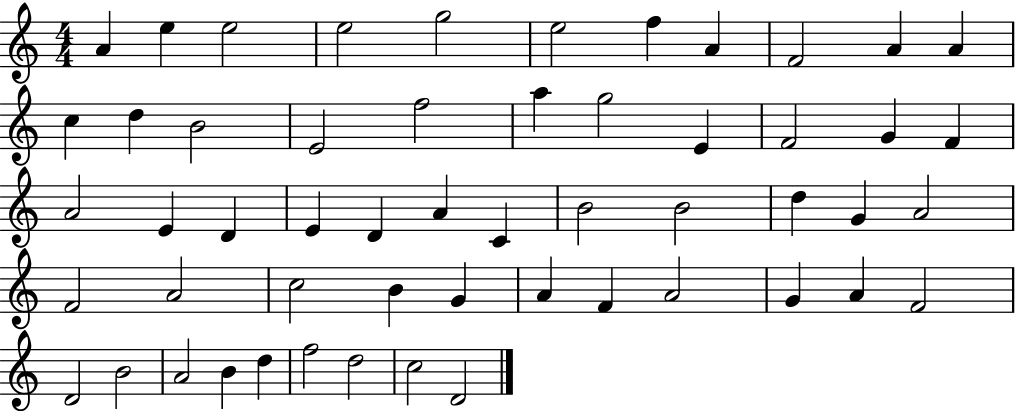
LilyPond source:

{
  \clef treble
  \numericTimeSignature
  \time 4/4
  \key c \major
  a'4 e''4 e''2 | e''2 g''2 | e''2 f''4 a'4 | f'2 a'4 a'4 | \break c''4 d''4 b'2 | e'2 f''2 | a''4 g''2 e'4 | f'2 g'4 f'4 | \break a'2 e'4 d'4 | e'4 d'4 a'4 c'4 | b'2 b'2 | d''4 g'4 a'2 | \break f'2 a'2 | c''2 b'4 g'4 | a'4 f'4 a'2 | g'4 a'4 f'2 | \break d'2 b'2 | a'2 b'4 d''4 | f''2 d''2 | c''2 d'2 | \break \bar "|."
}